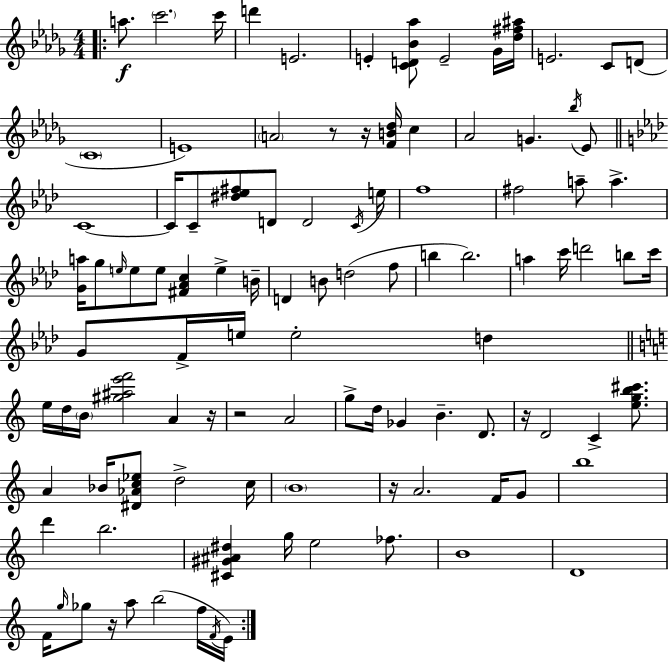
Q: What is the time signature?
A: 4/4